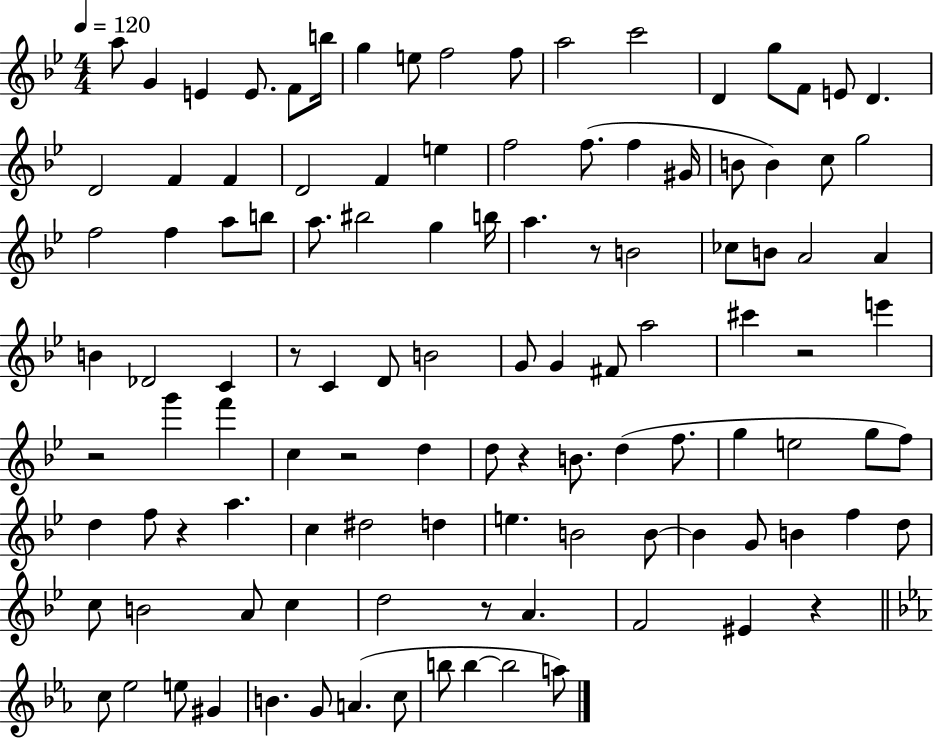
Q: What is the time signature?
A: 4/4